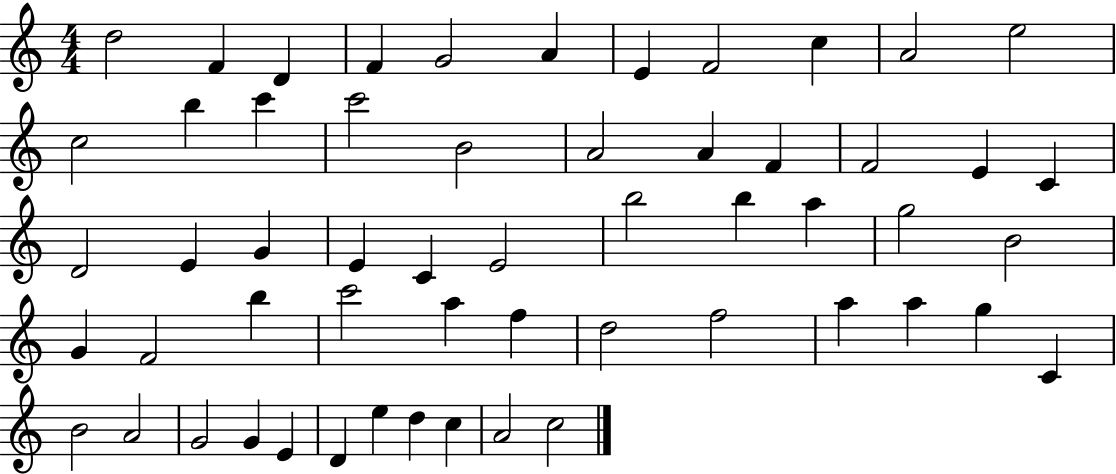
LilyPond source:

{
  \clef treble
  \numericTimeSignature
  \time 4/4
  \key c \major
  d''2 f'4 d'4 | f'4 g'2 a'4 | e'4 f'2 c''4 | a'2 e''2 | \break c''2 b''4 c'''4 | c'''2 b'2 | a'2 a'4 f'4 | f'2 e'4 c'4 | \break d'2 e'4 g'4 | e'4 c'4 e'2 | b''2 b''4 a''4 | g''2 b'2 | \break g'4 f'2 b''4 | c'''2 a''4 f''4 | d''2 f''2 | a''4 a''4 g''4 c'4 | \break b'2 a'2 | g'2 g'4 e'4 | d'4 e''4 d''4 c''4 | a'2 c''2 | \break \bar "|."
}